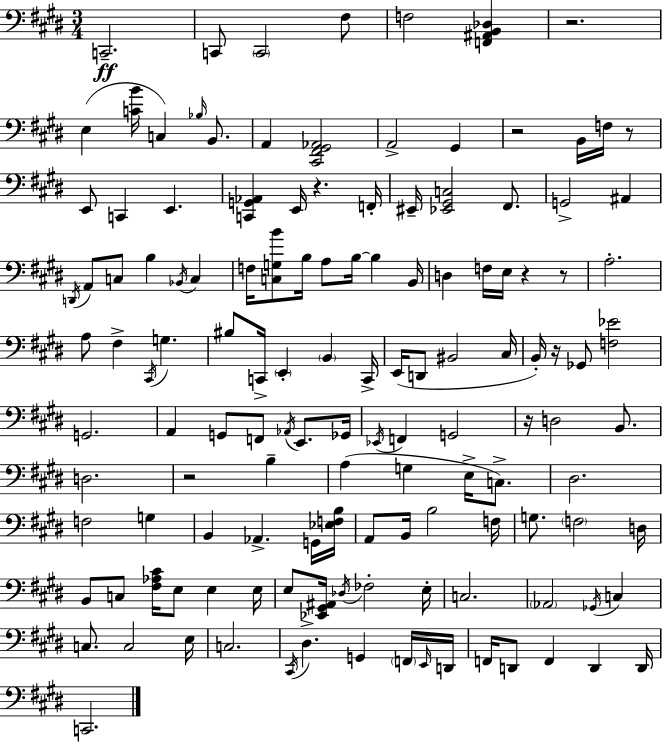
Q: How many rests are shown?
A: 9